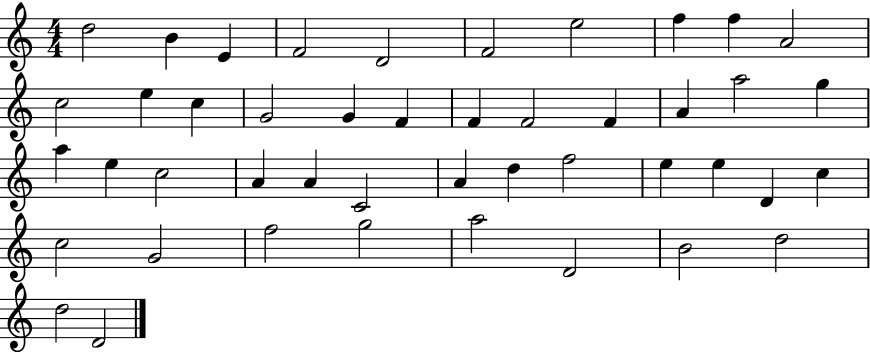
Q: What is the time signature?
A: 4/4